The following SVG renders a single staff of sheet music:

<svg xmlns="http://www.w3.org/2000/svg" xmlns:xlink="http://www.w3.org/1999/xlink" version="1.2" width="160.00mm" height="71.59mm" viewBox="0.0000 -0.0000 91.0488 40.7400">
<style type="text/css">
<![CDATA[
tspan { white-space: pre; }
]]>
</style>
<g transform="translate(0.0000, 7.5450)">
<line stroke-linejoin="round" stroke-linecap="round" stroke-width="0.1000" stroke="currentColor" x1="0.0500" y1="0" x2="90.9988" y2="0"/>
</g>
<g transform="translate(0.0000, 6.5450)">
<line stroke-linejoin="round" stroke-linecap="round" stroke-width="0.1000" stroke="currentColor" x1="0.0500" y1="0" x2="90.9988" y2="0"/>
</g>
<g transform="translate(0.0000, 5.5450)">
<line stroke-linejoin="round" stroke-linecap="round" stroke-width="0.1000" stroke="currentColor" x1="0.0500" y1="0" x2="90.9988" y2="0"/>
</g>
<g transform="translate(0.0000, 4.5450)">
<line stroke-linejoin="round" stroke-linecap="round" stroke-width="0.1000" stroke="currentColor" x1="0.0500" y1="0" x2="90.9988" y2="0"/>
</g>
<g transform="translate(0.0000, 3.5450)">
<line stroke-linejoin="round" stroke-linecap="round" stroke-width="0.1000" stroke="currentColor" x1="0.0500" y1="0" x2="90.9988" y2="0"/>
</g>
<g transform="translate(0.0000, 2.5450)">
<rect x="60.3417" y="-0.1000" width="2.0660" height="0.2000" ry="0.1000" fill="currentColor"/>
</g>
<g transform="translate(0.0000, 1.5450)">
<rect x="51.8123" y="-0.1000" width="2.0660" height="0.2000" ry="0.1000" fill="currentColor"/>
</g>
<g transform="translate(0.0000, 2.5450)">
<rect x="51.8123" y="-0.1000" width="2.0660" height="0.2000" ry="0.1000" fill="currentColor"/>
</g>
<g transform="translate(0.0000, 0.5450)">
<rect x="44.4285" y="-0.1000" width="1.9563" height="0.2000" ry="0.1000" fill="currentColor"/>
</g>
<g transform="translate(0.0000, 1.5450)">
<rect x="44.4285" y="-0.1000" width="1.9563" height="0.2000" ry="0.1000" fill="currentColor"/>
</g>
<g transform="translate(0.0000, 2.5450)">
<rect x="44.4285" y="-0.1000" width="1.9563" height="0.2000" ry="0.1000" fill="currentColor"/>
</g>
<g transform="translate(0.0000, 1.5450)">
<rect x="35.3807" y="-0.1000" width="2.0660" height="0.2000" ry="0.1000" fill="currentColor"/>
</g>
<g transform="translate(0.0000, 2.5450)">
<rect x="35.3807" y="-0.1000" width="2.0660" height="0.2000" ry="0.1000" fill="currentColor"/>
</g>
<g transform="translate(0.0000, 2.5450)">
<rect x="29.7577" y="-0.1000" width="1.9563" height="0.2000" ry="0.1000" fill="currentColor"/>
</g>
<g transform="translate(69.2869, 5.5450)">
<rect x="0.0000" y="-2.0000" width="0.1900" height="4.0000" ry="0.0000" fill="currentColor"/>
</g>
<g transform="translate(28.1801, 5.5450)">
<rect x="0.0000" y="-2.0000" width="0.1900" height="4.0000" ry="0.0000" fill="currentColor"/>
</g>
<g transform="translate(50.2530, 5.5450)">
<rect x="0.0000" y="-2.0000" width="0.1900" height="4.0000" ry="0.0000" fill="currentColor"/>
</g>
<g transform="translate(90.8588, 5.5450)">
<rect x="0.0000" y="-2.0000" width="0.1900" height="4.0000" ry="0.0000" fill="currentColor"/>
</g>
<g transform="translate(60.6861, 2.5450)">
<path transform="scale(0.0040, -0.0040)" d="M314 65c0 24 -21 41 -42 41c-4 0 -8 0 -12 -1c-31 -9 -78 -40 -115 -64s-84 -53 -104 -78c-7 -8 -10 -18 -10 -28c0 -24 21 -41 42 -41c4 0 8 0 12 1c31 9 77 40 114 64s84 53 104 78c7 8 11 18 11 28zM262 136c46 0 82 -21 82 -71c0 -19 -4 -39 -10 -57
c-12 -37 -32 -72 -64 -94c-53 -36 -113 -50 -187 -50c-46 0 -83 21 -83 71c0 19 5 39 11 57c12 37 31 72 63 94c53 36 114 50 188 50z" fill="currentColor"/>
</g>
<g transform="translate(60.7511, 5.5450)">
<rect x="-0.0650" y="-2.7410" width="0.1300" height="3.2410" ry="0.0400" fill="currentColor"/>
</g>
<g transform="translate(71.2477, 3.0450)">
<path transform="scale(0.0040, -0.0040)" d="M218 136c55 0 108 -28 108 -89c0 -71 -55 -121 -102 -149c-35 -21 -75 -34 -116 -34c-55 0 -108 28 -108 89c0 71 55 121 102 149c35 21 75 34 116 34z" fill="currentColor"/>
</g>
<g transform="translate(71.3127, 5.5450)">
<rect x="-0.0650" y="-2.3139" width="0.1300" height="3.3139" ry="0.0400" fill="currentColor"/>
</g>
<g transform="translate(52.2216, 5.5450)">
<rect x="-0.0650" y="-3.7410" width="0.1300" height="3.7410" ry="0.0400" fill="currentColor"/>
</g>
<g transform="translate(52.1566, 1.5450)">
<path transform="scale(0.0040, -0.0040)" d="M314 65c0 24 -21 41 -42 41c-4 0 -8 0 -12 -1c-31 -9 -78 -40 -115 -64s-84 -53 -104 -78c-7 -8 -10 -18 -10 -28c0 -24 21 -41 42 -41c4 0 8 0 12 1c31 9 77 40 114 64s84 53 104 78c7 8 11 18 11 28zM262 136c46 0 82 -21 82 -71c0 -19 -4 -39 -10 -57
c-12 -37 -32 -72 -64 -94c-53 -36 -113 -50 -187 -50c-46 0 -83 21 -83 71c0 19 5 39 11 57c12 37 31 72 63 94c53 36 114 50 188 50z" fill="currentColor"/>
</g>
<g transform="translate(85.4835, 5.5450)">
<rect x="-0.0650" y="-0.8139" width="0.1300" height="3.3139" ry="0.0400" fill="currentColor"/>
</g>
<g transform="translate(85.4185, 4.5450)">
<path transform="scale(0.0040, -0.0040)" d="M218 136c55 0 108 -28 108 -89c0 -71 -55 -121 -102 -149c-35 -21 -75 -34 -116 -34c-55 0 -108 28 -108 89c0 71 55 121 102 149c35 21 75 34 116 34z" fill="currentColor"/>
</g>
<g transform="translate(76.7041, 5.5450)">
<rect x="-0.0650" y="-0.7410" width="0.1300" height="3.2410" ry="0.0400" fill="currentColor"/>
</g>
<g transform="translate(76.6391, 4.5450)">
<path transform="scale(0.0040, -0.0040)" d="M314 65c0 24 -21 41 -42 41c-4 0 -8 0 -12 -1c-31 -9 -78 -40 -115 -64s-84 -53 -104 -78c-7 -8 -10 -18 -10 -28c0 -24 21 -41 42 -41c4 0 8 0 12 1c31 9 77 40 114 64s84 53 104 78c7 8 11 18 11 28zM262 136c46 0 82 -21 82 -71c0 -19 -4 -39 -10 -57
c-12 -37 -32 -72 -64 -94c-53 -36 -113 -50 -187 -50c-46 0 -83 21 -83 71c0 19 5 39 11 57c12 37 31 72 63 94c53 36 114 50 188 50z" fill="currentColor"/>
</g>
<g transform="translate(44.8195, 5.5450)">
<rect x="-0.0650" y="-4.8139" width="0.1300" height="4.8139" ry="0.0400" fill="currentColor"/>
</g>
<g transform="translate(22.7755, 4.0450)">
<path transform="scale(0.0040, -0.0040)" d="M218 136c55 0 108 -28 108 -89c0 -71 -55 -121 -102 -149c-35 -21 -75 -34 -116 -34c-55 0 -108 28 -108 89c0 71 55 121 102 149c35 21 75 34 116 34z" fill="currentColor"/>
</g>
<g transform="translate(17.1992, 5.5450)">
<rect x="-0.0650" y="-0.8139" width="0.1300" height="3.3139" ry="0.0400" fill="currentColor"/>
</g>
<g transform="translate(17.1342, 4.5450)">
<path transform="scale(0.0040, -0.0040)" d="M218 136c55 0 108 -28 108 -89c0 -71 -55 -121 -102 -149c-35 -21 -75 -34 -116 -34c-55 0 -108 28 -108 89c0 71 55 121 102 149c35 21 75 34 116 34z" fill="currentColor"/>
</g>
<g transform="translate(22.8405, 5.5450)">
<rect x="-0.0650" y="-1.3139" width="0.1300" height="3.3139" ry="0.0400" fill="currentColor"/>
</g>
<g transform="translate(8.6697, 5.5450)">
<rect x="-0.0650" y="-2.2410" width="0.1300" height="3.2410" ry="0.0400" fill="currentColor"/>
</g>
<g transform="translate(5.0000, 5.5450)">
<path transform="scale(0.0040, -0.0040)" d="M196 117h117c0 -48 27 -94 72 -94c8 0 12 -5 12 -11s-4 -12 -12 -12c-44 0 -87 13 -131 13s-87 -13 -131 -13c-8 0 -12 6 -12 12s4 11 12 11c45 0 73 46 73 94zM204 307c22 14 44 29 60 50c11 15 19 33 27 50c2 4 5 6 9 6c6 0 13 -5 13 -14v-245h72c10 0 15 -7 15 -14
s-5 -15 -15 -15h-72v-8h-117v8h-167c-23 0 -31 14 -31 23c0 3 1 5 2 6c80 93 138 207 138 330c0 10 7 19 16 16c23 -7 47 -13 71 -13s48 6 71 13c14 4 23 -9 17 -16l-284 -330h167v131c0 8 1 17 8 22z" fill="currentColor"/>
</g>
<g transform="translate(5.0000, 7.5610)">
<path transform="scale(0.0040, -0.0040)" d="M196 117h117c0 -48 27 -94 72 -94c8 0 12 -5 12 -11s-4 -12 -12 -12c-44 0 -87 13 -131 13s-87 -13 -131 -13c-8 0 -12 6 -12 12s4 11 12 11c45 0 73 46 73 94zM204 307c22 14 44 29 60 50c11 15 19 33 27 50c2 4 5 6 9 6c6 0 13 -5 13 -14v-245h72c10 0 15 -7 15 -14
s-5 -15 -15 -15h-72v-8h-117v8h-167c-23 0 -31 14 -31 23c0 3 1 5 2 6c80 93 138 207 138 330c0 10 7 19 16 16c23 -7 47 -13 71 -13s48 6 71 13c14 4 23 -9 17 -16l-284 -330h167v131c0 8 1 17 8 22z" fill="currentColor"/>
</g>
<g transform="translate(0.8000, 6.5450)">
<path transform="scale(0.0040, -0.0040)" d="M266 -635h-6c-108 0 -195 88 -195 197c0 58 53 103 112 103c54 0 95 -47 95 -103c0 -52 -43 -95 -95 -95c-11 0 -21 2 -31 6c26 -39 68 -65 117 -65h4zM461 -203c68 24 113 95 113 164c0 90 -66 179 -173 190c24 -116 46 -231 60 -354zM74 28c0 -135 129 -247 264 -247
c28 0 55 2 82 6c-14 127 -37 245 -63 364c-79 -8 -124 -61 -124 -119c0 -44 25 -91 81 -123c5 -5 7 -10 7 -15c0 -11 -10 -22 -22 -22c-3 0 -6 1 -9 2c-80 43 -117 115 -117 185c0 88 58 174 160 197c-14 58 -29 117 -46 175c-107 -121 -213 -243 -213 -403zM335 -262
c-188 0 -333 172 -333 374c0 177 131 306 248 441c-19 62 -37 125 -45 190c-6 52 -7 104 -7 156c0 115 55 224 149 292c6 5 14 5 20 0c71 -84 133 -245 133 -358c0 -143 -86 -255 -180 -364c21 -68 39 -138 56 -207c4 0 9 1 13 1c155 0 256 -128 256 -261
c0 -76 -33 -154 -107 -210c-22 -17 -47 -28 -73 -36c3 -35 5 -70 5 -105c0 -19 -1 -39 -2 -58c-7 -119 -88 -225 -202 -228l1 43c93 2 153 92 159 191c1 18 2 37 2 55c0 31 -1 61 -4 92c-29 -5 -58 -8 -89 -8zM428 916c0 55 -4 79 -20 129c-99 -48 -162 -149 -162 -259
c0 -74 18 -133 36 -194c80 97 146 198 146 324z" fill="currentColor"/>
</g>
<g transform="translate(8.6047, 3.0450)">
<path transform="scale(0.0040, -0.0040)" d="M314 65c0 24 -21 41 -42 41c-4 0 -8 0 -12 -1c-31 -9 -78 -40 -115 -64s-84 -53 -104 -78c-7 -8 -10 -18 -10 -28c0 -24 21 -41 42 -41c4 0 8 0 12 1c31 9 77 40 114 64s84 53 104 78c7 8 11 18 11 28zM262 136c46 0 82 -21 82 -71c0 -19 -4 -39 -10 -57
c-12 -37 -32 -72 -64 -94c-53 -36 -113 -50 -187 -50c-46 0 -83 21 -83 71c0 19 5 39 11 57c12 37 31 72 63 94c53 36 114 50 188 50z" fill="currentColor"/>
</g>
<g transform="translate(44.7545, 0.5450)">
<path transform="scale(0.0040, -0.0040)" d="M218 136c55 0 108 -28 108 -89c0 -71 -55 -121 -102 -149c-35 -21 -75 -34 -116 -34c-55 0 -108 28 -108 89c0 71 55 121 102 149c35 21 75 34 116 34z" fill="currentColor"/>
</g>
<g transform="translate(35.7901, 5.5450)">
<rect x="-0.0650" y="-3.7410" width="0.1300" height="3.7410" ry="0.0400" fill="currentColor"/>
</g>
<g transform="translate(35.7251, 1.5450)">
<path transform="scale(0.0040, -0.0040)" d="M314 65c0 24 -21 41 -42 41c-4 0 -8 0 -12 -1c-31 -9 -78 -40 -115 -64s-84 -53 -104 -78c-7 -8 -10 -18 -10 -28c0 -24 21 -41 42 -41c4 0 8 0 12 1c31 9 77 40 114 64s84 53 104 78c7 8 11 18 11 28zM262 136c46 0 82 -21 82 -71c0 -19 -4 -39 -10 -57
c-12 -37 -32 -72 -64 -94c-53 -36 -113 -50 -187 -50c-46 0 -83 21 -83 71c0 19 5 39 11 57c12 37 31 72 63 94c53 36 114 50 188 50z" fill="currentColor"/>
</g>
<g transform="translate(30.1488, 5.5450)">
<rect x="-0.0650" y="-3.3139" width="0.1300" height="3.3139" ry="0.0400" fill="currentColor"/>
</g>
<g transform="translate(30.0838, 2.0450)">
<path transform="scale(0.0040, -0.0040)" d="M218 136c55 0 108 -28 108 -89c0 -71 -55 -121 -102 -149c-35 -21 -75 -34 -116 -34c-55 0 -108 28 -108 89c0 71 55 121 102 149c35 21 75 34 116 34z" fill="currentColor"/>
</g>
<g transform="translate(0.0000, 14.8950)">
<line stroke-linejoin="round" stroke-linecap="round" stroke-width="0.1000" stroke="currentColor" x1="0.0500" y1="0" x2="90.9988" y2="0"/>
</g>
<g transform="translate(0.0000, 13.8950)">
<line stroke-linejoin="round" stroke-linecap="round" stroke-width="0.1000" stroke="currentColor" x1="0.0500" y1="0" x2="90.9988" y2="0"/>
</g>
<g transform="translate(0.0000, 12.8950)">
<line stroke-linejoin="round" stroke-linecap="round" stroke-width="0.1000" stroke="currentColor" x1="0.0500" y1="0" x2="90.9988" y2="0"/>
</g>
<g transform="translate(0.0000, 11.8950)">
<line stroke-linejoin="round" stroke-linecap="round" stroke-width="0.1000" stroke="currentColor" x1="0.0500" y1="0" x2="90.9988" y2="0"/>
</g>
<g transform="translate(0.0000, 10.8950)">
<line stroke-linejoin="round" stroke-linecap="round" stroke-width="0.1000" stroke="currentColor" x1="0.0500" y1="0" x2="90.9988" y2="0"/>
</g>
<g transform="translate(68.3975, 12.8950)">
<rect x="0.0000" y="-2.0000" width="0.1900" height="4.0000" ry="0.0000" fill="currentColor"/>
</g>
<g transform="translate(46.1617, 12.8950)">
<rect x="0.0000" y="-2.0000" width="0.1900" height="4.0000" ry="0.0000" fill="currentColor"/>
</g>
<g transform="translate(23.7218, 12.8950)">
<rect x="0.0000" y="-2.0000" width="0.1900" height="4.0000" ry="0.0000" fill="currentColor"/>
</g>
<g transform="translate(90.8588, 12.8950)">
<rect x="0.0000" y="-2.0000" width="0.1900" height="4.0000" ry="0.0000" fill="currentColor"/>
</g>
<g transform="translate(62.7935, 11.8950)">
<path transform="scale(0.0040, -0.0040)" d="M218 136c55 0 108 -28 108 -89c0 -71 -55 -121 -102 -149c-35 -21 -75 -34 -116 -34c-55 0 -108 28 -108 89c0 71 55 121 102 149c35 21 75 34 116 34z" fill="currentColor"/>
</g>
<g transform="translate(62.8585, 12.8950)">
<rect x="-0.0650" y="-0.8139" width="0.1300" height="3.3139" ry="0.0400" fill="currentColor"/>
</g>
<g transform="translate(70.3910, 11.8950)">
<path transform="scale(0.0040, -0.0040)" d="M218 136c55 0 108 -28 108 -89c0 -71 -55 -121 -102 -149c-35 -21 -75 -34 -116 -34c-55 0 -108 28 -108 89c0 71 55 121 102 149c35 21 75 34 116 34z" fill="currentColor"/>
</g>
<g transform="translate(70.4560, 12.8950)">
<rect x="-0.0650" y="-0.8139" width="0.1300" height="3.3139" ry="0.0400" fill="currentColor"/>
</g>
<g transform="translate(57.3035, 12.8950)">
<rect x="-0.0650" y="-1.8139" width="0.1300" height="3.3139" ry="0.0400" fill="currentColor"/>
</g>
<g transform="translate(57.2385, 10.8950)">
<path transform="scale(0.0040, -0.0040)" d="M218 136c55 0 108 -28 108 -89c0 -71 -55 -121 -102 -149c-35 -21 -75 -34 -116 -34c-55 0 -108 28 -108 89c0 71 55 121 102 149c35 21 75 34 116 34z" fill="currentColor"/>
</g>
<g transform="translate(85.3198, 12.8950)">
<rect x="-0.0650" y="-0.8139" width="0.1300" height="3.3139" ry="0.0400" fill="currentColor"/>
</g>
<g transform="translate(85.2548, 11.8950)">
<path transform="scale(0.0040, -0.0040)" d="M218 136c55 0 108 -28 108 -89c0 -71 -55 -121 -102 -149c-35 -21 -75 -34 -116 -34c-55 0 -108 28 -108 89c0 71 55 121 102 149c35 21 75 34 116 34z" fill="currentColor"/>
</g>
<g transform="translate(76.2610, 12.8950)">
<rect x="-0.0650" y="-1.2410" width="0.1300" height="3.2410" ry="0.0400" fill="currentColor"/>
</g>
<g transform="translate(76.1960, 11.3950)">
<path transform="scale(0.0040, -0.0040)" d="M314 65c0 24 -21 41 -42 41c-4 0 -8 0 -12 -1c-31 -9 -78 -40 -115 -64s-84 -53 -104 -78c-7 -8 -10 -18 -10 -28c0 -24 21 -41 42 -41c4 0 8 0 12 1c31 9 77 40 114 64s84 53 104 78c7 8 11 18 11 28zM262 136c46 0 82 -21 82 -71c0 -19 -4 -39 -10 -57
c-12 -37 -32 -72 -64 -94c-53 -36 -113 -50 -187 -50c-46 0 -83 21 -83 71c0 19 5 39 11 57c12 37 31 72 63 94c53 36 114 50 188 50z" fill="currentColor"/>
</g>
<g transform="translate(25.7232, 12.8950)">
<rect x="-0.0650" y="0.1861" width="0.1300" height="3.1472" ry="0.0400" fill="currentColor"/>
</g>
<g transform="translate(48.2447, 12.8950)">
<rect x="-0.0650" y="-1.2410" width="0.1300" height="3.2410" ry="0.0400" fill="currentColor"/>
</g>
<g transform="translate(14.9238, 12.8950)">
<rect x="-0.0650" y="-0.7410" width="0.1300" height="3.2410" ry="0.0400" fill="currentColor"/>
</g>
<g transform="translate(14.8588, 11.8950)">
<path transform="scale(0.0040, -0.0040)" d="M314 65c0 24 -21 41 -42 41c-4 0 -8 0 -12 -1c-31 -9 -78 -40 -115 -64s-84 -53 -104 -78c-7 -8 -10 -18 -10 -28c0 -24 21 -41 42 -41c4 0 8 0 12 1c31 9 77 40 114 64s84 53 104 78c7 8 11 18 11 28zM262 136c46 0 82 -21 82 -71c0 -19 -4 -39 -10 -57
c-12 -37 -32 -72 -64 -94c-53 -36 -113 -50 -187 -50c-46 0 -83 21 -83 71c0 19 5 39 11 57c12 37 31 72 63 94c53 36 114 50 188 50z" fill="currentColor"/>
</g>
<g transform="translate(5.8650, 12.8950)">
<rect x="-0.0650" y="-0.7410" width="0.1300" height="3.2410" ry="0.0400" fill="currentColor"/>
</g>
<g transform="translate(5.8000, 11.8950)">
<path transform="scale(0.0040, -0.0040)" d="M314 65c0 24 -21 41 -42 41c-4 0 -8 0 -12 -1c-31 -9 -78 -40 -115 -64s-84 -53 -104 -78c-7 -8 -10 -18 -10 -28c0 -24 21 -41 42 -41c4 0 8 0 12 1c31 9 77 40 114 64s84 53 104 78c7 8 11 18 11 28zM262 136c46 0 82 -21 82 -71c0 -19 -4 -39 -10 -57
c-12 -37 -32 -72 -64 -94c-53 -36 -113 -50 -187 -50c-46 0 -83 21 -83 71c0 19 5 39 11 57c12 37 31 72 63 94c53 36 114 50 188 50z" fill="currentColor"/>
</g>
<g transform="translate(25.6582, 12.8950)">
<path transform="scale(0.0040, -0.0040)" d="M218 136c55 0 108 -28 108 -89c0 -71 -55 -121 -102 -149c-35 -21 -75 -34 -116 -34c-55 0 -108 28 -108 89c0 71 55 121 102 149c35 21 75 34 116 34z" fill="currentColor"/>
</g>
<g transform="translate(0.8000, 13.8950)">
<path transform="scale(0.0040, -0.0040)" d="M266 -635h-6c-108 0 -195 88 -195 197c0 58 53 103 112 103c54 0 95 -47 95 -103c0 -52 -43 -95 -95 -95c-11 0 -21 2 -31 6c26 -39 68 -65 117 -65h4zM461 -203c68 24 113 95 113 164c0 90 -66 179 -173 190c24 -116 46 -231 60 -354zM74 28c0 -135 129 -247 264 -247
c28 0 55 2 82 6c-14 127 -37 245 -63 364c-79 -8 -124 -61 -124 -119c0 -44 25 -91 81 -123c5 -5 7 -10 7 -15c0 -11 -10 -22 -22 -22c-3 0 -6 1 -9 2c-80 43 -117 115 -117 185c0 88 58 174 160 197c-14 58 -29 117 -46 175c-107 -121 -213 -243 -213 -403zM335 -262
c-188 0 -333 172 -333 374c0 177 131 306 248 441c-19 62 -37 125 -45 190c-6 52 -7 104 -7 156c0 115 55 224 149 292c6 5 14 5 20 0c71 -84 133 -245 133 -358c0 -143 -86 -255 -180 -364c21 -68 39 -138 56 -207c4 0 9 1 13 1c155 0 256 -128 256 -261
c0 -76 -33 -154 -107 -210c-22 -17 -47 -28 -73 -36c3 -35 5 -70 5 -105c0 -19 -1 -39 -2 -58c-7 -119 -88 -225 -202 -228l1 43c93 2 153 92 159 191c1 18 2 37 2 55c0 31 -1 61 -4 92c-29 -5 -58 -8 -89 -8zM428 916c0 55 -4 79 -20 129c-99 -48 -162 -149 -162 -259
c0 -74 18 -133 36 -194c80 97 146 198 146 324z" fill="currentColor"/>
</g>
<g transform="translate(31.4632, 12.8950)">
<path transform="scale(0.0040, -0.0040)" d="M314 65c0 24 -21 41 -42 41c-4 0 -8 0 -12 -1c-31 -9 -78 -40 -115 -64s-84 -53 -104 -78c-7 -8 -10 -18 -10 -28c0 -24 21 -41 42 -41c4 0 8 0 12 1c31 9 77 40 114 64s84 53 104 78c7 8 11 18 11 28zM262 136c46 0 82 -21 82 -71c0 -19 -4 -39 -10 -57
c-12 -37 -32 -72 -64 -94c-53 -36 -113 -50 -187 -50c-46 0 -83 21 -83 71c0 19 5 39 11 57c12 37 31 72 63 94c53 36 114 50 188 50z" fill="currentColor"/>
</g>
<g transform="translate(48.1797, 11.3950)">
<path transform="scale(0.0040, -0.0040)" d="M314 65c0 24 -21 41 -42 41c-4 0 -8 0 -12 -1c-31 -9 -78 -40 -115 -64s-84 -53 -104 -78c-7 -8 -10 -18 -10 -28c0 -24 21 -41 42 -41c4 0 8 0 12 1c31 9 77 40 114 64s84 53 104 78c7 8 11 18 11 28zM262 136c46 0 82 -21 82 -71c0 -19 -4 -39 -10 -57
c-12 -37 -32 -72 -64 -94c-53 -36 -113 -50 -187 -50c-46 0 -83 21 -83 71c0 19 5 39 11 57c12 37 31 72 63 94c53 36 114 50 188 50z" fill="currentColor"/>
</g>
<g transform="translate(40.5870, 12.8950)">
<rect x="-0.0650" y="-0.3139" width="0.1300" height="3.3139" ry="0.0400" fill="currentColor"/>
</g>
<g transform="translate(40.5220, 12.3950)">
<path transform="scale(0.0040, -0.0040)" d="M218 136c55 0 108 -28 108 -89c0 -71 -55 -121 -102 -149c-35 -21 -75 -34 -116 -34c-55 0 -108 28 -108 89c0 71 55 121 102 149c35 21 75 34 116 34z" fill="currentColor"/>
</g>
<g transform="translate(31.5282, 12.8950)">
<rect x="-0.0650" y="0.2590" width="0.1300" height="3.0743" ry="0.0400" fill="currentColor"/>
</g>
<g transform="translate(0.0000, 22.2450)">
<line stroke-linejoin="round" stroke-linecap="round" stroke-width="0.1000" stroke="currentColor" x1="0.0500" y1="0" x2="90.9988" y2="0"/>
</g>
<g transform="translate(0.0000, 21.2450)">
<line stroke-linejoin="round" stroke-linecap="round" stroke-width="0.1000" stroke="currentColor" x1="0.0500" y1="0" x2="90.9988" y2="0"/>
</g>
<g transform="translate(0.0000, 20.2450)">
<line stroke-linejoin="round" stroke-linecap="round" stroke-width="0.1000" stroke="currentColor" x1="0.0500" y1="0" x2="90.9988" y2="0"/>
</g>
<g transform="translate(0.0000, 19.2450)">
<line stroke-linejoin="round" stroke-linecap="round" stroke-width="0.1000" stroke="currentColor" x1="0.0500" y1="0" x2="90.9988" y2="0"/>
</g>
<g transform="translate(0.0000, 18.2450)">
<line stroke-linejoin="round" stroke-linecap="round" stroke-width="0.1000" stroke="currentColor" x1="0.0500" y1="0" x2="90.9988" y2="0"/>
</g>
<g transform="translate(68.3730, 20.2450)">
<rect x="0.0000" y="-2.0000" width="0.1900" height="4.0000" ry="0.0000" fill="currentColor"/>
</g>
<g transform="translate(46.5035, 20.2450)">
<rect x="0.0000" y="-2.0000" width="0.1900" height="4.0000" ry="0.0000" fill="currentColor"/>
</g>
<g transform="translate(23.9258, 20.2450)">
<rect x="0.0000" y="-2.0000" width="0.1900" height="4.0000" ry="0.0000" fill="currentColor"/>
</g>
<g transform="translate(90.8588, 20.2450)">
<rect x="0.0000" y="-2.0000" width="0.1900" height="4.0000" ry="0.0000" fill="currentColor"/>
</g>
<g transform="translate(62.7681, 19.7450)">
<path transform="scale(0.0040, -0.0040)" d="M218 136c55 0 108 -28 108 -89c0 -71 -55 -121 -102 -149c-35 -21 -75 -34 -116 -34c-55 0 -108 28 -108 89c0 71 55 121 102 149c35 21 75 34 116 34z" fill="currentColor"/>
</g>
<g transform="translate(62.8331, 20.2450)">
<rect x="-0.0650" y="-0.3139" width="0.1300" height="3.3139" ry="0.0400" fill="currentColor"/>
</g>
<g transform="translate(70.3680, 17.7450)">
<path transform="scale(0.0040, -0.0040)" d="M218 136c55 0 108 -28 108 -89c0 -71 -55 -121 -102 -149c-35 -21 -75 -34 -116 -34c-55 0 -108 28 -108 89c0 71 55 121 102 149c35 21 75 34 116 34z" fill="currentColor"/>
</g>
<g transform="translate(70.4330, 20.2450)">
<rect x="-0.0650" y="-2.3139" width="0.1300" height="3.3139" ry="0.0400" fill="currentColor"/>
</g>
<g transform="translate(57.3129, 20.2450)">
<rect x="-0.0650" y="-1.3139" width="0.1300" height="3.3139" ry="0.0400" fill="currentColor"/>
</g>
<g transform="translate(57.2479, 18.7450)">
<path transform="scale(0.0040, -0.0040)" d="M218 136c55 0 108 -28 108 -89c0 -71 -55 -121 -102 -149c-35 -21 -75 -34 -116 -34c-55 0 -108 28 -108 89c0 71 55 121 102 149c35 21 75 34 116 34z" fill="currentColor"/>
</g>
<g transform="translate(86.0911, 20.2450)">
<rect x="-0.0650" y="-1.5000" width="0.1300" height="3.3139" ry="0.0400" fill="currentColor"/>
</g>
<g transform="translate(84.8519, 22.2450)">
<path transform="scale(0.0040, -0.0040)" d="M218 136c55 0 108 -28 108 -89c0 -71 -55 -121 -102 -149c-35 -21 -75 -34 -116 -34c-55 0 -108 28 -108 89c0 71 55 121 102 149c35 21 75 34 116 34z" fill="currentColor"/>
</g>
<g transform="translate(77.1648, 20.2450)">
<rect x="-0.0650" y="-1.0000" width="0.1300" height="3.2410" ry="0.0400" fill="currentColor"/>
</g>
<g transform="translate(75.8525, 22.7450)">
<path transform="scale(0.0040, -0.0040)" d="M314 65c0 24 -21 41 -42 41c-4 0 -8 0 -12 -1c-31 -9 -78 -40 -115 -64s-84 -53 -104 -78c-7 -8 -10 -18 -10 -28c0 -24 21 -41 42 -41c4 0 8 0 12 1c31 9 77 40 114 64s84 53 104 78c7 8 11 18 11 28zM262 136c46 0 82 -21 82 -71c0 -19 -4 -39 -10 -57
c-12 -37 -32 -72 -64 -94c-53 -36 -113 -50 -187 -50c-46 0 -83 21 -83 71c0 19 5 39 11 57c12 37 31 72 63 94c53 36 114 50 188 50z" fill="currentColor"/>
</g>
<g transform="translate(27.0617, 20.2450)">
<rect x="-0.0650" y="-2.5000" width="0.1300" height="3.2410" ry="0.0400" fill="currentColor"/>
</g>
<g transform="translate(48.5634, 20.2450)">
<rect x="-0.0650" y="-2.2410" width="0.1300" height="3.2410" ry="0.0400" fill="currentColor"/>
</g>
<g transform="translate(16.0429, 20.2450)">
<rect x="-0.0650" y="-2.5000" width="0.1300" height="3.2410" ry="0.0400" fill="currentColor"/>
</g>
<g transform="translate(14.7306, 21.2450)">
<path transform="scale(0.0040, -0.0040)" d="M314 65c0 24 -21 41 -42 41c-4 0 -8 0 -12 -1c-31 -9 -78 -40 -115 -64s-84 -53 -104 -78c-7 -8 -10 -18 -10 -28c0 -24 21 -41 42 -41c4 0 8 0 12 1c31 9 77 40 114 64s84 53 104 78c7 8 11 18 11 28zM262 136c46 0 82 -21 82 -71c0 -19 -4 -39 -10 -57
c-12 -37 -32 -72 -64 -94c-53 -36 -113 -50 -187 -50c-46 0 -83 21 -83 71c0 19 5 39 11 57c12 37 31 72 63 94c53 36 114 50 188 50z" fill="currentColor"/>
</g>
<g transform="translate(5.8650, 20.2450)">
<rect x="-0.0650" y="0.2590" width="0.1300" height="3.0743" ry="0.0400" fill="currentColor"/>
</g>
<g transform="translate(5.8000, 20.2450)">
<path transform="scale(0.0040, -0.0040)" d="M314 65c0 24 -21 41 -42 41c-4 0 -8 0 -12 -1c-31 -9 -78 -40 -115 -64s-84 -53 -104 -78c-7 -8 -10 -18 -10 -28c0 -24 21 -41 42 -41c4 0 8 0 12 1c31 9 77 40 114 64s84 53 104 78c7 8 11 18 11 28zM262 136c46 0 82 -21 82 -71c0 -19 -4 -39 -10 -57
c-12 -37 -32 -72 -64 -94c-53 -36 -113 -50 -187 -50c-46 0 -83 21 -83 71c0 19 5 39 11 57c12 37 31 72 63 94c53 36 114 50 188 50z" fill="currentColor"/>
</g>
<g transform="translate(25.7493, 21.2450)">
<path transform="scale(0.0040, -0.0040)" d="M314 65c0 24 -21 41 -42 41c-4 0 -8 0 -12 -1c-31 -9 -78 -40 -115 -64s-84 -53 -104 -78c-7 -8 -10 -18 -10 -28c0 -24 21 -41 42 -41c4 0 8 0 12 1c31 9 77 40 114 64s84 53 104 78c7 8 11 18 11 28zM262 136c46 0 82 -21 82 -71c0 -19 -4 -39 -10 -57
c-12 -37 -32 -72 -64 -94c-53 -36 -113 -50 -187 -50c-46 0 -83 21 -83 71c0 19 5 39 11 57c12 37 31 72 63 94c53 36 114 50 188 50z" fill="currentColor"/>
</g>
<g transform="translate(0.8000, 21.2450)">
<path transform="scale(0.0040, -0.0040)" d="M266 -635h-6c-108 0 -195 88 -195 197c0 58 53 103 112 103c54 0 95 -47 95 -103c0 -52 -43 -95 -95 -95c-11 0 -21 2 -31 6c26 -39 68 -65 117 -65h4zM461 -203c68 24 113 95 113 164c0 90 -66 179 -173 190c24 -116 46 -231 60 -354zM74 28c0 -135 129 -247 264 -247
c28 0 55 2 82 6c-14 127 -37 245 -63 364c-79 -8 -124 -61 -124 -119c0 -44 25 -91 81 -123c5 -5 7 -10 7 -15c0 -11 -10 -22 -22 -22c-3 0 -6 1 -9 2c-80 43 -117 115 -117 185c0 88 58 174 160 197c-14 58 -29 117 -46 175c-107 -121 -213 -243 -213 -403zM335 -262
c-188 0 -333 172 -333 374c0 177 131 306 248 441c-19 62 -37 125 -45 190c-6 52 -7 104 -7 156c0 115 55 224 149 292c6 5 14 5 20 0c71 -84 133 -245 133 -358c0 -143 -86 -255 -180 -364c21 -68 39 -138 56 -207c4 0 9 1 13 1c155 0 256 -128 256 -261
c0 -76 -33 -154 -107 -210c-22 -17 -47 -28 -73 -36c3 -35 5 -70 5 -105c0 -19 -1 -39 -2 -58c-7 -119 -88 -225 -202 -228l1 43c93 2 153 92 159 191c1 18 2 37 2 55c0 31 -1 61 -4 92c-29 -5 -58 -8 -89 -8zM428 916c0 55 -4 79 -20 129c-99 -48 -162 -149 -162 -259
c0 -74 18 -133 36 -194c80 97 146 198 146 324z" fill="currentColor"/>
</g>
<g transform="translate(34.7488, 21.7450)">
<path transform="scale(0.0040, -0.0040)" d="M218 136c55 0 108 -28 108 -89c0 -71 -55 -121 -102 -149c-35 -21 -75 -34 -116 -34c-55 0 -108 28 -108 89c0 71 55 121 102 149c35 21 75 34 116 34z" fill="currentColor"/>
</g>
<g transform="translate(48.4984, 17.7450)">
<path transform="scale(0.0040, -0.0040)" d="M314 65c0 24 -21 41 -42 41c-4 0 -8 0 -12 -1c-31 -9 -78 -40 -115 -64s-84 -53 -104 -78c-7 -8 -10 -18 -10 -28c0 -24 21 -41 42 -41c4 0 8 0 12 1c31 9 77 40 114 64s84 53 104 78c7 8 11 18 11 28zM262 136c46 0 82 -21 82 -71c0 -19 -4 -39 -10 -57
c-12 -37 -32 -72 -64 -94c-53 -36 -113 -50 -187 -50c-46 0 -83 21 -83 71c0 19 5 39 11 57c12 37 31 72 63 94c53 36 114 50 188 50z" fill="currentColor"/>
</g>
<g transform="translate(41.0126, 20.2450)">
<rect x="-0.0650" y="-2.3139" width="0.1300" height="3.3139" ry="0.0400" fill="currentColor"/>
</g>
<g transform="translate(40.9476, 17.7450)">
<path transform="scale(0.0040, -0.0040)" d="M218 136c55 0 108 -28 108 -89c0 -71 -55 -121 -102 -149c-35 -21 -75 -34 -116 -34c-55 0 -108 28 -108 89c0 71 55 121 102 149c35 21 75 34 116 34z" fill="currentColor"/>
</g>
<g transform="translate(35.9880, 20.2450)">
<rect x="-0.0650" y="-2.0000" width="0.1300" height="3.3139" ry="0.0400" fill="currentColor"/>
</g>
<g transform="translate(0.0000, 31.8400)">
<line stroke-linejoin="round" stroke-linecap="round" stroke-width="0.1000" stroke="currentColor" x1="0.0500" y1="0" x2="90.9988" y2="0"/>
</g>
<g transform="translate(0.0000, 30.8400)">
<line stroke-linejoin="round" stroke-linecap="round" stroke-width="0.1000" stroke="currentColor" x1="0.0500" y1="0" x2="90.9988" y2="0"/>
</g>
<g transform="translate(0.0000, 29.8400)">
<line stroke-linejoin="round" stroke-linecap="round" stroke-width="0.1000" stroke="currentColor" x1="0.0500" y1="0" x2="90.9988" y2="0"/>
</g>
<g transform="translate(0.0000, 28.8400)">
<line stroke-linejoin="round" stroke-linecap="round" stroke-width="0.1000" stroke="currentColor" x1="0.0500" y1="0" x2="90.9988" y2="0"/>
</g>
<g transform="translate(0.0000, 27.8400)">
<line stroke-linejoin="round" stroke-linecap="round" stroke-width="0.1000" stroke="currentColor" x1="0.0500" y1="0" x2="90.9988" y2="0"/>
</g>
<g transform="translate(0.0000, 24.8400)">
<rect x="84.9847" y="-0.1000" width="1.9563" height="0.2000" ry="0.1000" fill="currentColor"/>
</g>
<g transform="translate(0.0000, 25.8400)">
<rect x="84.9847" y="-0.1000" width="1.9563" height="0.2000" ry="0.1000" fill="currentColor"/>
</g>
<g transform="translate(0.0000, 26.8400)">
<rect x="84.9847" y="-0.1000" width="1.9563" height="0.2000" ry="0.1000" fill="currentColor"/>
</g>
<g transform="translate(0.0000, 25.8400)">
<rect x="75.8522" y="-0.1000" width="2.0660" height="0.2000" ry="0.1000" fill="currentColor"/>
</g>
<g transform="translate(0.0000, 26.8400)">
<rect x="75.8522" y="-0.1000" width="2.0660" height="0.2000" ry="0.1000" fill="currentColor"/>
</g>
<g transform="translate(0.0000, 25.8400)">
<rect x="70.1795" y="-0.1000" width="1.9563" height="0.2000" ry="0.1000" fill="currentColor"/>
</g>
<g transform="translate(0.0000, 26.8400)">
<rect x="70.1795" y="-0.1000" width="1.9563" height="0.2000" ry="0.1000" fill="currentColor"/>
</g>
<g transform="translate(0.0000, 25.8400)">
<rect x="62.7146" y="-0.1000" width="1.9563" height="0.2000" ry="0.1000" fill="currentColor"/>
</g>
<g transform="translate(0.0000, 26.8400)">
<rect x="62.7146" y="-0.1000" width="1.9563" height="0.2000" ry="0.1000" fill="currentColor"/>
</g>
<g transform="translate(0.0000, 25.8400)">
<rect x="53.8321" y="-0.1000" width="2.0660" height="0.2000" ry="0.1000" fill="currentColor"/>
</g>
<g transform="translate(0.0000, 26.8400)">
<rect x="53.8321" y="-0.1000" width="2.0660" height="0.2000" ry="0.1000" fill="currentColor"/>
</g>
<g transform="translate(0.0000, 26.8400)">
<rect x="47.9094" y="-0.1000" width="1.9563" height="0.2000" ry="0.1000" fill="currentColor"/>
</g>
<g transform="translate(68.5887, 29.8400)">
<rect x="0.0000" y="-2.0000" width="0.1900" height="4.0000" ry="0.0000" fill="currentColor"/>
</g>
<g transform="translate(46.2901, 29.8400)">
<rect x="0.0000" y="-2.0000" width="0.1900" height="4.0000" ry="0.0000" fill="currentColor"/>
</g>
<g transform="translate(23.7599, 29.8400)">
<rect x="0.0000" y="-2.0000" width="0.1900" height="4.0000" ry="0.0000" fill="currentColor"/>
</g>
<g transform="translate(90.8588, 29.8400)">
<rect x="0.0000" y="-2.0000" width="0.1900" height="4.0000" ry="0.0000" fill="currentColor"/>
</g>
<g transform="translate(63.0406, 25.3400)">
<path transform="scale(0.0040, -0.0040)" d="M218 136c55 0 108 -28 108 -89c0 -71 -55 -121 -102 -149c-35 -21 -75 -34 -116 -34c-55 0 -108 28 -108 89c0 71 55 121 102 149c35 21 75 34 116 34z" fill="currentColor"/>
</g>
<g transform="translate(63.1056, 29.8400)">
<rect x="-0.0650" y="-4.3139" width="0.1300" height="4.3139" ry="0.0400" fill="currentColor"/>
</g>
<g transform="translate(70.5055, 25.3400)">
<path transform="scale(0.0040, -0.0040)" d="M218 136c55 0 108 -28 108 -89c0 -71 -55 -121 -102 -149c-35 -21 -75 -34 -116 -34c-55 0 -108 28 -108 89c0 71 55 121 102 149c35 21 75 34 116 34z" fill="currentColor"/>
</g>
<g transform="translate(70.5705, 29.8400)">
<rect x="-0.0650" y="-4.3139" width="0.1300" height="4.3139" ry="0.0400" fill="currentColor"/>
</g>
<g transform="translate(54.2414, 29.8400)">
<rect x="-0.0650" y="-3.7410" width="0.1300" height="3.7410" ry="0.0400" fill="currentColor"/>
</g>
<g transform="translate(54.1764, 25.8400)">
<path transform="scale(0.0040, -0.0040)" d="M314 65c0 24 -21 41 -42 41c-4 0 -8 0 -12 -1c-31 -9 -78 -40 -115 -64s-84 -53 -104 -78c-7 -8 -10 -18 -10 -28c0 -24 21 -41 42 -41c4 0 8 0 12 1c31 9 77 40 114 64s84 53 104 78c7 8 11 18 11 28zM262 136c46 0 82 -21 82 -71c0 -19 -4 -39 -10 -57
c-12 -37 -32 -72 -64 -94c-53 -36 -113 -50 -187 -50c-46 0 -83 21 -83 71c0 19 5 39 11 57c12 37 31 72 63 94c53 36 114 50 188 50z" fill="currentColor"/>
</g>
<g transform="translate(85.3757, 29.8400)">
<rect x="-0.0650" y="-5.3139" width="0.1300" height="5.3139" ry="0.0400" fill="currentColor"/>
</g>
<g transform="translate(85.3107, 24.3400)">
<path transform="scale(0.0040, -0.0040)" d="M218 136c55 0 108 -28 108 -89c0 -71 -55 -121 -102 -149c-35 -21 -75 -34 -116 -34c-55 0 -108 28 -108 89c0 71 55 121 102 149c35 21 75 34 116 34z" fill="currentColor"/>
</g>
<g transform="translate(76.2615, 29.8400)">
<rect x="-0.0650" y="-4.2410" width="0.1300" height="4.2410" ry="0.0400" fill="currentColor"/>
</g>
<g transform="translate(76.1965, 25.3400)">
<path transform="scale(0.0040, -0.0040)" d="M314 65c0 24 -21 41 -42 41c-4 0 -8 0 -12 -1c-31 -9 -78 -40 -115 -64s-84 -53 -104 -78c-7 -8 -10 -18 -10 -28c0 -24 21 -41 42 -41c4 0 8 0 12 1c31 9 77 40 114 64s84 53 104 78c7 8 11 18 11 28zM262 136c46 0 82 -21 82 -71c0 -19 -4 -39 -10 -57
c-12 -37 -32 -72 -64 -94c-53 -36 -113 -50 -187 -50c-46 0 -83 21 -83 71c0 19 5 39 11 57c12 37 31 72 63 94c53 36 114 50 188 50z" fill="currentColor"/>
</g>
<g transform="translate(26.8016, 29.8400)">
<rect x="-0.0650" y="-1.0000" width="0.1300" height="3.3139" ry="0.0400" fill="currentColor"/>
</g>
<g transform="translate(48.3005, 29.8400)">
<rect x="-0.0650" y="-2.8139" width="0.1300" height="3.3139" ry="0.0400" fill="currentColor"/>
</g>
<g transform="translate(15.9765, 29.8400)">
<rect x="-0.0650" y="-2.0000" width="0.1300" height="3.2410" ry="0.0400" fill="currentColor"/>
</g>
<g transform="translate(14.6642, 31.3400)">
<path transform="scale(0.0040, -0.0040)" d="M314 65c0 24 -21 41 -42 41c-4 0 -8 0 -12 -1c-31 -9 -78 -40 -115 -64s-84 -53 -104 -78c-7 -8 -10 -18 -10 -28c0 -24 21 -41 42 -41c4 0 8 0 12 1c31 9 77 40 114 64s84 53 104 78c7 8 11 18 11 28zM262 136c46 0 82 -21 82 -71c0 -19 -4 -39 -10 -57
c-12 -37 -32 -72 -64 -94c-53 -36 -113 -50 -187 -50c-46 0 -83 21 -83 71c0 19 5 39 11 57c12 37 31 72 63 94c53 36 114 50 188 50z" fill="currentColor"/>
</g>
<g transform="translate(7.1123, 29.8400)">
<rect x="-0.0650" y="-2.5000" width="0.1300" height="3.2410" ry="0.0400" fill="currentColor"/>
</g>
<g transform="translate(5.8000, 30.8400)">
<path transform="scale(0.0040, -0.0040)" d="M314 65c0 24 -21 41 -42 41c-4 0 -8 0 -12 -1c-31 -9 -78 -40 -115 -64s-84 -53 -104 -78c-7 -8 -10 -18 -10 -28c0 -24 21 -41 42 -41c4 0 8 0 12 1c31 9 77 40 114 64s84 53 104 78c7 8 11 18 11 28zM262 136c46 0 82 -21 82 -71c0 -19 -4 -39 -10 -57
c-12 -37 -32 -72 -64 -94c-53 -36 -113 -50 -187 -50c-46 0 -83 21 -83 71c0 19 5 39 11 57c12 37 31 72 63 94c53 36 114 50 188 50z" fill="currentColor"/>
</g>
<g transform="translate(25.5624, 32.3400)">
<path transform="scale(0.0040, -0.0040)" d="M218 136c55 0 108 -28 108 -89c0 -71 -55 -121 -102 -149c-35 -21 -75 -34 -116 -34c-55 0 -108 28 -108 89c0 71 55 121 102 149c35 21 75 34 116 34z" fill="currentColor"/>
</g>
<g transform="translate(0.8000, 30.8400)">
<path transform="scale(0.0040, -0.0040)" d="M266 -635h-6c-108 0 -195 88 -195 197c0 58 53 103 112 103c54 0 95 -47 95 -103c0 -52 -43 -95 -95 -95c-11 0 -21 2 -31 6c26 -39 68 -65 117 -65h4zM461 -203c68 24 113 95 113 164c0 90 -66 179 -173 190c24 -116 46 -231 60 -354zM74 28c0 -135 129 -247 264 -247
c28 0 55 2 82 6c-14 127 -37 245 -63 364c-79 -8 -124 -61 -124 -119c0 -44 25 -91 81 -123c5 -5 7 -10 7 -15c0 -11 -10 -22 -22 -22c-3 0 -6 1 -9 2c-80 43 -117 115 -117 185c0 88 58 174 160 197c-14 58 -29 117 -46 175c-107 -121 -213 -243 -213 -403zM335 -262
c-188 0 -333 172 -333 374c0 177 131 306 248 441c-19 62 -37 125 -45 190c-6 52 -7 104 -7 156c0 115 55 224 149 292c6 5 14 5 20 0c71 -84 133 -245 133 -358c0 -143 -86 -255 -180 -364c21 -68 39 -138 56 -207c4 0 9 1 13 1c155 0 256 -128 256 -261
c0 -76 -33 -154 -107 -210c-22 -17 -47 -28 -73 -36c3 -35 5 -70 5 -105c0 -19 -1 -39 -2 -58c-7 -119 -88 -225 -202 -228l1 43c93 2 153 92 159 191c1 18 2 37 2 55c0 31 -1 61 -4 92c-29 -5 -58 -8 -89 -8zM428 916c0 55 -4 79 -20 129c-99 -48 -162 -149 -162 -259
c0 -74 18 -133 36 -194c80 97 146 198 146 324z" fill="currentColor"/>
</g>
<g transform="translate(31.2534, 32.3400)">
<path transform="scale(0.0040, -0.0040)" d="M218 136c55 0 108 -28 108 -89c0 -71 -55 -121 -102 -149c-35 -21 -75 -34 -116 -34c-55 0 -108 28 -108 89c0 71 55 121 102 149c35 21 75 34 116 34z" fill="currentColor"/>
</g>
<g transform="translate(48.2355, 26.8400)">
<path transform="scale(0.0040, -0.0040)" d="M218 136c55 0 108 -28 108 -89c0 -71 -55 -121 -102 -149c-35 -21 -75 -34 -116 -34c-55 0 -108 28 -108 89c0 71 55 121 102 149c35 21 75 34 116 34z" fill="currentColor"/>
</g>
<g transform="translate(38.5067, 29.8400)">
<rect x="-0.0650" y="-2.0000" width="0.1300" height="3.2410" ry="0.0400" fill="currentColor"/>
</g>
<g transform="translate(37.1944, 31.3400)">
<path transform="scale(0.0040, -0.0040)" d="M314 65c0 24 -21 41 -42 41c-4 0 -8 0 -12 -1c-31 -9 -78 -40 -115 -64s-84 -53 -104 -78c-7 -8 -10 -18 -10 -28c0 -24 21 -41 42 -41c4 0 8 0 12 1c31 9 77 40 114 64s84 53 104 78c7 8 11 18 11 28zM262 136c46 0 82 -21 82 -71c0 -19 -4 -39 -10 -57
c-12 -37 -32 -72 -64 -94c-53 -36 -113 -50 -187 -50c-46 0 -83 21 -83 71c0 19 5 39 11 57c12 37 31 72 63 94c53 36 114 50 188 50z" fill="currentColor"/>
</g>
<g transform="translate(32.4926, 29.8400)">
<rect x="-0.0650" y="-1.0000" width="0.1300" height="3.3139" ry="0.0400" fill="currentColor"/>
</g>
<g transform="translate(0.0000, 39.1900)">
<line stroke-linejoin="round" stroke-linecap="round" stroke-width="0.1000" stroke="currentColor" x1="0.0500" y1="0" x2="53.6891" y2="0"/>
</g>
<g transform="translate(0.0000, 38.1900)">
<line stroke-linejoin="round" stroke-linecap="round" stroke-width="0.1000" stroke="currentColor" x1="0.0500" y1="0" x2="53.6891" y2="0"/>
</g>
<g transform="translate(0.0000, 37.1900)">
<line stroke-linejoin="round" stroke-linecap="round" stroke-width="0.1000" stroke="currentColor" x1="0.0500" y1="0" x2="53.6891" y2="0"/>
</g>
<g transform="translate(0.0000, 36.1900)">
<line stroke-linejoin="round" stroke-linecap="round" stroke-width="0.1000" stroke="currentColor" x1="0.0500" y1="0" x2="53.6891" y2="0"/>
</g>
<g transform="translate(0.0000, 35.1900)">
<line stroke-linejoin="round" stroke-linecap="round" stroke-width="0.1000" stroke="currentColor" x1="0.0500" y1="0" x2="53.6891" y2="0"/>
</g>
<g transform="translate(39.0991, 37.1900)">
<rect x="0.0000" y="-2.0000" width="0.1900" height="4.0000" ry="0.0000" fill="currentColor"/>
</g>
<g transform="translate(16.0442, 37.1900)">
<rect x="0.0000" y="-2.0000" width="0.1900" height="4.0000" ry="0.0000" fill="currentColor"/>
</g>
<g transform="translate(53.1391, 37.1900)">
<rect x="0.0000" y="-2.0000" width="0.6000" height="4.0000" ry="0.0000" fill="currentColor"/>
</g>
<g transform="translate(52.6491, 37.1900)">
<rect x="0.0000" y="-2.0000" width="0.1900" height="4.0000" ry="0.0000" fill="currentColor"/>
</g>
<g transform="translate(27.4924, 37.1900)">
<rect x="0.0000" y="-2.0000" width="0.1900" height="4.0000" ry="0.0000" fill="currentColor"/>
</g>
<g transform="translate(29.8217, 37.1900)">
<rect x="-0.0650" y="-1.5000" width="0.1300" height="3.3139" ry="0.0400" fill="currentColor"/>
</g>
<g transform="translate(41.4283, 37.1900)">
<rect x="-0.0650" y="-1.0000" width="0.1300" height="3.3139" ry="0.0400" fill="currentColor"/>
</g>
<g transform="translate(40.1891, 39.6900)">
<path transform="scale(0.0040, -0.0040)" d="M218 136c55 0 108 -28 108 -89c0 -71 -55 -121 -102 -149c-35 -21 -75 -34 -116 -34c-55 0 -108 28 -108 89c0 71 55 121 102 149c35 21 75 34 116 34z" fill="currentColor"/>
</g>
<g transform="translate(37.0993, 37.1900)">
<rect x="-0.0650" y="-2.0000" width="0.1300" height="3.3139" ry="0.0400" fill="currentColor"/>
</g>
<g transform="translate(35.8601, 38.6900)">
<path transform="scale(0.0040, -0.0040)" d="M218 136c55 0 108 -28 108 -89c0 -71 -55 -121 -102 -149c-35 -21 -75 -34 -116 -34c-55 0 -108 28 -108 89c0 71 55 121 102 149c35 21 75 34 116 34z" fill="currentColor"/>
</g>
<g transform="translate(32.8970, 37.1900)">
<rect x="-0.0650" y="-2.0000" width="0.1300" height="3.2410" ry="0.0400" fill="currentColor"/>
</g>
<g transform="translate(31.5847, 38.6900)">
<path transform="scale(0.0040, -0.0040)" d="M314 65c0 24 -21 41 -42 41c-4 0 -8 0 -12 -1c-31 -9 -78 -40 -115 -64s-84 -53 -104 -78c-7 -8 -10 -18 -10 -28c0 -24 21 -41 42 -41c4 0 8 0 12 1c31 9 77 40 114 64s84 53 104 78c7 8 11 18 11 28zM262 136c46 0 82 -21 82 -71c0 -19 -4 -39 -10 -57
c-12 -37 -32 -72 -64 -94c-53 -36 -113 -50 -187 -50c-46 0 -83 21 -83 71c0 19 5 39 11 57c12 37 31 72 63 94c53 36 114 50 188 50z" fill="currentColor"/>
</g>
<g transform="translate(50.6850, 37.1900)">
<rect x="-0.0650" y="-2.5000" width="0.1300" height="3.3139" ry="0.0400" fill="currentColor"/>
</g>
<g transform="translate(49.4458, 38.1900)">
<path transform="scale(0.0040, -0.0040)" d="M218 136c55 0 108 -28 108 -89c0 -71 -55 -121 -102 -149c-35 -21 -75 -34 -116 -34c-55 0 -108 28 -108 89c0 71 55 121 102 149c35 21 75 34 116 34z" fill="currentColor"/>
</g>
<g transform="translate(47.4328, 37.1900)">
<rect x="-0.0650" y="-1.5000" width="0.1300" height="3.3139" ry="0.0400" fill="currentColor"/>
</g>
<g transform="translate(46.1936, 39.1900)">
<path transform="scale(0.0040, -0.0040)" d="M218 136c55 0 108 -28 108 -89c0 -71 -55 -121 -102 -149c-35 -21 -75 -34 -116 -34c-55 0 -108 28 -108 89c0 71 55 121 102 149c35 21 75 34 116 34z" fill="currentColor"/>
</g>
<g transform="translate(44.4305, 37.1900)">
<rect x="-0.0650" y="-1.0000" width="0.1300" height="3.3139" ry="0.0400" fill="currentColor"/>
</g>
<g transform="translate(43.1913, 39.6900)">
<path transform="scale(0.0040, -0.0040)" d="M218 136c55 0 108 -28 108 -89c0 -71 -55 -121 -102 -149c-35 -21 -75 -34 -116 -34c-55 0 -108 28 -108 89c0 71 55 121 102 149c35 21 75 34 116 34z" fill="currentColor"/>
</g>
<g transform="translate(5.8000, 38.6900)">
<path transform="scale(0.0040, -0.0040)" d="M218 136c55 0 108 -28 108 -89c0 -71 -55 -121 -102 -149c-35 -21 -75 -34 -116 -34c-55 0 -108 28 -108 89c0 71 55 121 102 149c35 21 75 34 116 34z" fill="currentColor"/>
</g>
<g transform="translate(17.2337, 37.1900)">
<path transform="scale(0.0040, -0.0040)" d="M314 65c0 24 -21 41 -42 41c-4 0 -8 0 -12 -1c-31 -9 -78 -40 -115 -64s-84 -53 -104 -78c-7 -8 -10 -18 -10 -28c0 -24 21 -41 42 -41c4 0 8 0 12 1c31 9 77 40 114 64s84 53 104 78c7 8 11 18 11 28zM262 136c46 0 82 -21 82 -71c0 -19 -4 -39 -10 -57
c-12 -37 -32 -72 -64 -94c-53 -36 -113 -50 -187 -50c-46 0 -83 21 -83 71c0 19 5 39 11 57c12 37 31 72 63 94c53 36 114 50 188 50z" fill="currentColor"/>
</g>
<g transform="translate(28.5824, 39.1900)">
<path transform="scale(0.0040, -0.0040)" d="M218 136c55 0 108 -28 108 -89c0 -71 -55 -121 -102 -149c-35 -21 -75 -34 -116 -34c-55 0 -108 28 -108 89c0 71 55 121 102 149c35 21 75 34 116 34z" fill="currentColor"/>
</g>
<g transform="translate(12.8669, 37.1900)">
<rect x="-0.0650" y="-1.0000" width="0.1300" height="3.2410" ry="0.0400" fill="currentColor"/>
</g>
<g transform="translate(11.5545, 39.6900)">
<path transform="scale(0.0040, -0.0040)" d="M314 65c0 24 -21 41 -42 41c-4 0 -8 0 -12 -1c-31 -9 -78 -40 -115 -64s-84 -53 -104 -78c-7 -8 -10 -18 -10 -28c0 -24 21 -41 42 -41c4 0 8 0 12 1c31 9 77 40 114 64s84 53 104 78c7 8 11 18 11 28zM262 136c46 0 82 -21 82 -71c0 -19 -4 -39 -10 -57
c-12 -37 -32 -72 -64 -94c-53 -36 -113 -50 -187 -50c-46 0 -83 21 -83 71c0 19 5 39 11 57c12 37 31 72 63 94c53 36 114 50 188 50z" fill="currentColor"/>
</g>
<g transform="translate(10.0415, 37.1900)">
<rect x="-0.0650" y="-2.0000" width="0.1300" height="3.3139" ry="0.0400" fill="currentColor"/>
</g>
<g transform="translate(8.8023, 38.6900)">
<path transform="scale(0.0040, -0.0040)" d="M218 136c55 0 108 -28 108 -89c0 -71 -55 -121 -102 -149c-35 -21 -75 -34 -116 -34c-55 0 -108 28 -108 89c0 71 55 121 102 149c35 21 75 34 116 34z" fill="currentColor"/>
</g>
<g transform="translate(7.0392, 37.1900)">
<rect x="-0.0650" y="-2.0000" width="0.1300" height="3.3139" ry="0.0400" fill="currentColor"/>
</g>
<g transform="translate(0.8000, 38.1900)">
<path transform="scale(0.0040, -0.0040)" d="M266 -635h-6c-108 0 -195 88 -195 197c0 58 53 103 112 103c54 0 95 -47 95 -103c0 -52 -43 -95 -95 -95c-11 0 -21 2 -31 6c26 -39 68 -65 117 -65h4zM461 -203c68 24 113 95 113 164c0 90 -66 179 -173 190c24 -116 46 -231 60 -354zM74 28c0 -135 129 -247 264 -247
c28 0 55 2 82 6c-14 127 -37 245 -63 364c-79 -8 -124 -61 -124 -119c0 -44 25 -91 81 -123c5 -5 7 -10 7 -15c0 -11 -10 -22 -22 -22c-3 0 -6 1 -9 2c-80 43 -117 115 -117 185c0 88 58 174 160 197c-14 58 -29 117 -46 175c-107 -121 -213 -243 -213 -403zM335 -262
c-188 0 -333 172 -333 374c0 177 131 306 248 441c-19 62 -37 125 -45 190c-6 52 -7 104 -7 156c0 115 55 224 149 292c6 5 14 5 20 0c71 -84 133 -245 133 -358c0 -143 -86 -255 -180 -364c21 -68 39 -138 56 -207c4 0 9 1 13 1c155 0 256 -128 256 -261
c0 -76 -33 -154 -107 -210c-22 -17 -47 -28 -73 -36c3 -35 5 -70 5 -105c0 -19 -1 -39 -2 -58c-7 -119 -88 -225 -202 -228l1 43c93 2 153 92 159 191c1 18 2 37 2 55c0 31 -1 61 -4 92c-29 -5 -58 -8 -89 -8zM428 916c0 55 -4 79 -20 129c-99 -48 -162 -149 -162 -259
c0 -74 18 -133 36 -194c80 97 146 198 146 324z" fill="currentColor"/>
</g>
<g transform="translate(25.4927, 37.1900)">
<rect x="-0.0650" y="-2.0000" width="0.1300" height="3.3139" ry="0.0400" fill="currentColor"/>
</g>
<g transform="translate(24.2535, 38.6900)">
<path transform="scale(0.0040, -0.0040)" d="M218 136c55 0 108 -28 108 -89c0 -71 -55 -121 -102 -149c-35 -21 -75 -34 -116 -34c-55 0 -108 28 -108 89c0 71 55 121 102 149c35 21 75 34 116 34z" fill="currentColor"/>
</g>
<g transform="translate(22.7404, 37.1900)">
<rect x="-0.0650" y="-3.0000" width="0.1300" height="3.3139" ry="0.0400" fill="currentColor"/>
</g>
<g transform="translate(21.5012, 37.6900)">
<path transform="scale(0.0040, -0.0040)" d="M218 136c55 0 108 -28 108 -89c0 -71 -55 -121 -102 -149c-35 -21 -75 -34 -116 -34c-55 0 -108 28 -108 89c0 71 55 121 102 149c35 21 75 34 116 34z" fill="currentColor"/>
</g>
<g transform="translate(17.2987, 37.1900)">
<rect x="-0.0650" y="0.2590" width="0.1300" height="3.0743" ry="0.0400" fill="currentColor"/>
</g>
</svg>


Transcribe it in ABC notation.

X:1
T:
M:4/4
L:1/8
K:C
g4 d2 e2 | b2 c'4 e'2 | c'4 a4 | g2 d4 d2 |
d4 d4 | B2 B4 c2 | e4 f2 d2 | d2 e4 d2 |
B4 G4 | G4 F2 g2 | g4 e2 c2 | g2 D4 E2 |
G4 F4 | D2 D2 F4 | a2 c'4 d'2 | d'2 d'4 f'2 |
F2 F2 D4 | B4 A2 F2 | E2 F4 F2 | D2 D2 E2 G2 |]